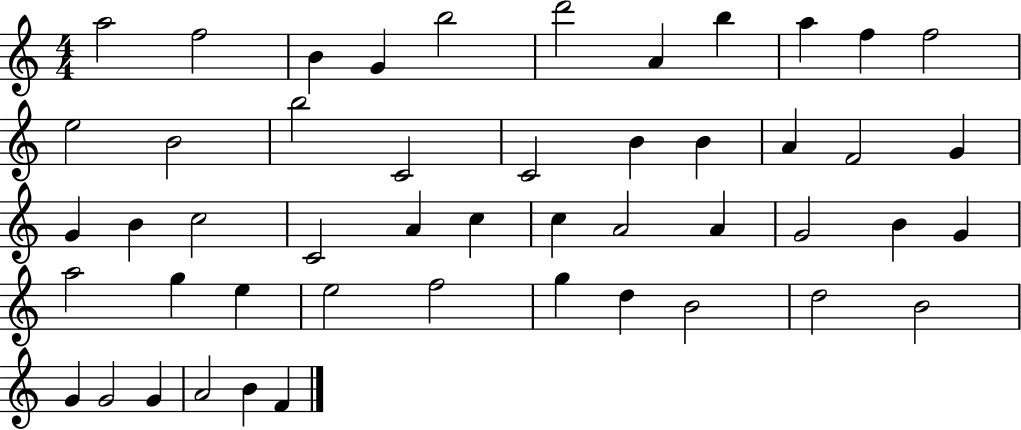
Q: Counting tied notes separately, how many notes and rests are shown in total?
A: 49